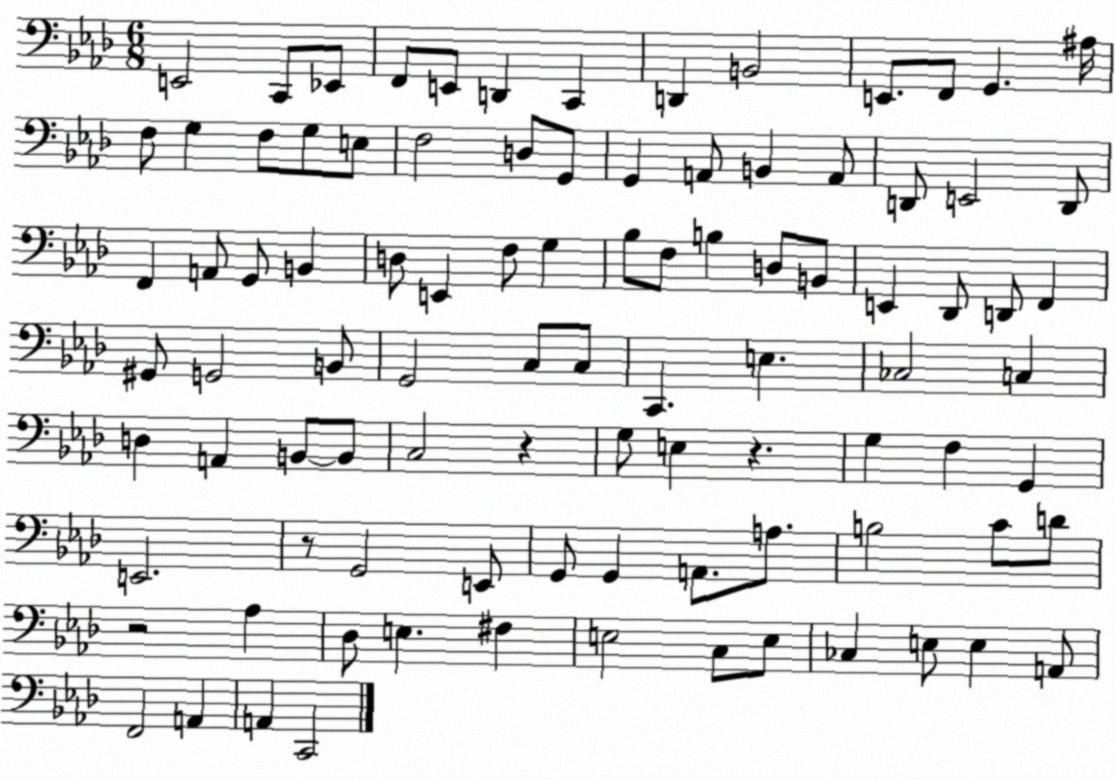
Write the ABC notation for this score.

X:1
T:
M:6/8
L:1/8
K:Ab clef=bass
=E,,4 C,, _E,, | F,, =E,, =D,,2 C,,2 | =D,,2 =B,,4 | =E,,3/2 F,, G,,3 ^A,/2 |
F, G,2 F, G, =E, | F,4 =D, G,, | G,,2 =A,, =B,,2 =A,, | =D,, =E,,4 =D,, |
F,,2 =A,, G,, =B,,2 | =D, =E,,2 F, G,2 | B, F, =B,2 =D, =B,, | =E,,2 D,, =D,, F,,2 |
^G,, =G,,4 =B,, | G,,4 C, C, | C,,3 =E,3 | _C,4 =C,2 |
=D,2 =A,,2 =B,,- =B,, | C,4 z2 | G, =E,2 z3 | G,2 F,2 G,,2 |
=E,,6 | z G,,4 =E,, | G,, G,,2 =A,,3/2 =A,3/2 | =B,4 C =D |
z4 A,2 | D, =E,3 ^F,2 | =E,4 C, =E, | _C,2 =E, =E,2 =A,, |
F,,4 =A,,2 | =A,,2 C,,4 |]